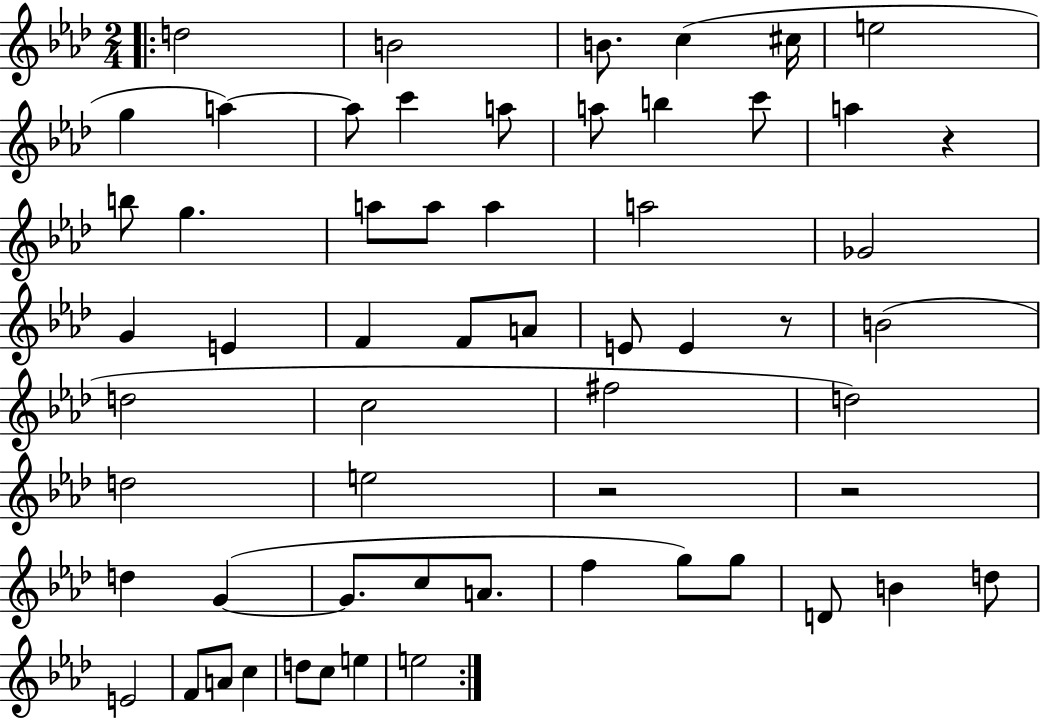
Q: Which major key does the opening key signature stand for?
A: Ab major